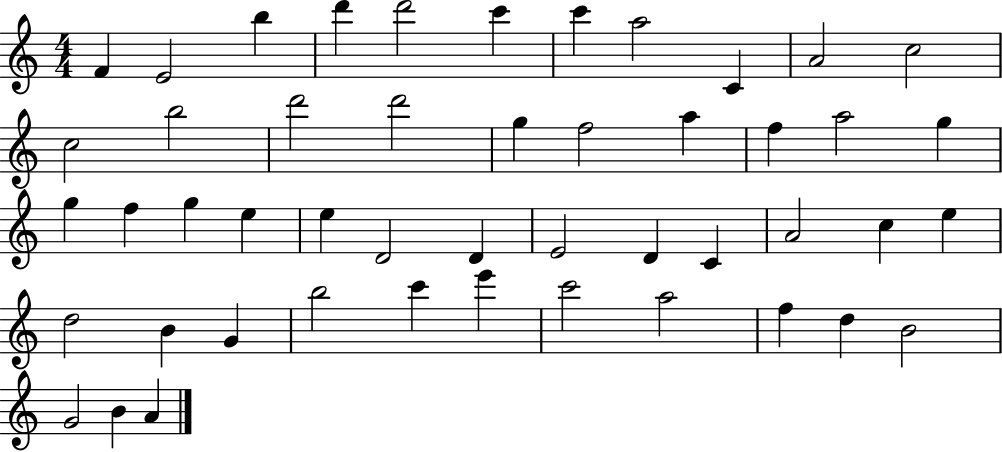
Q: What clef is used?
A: treble